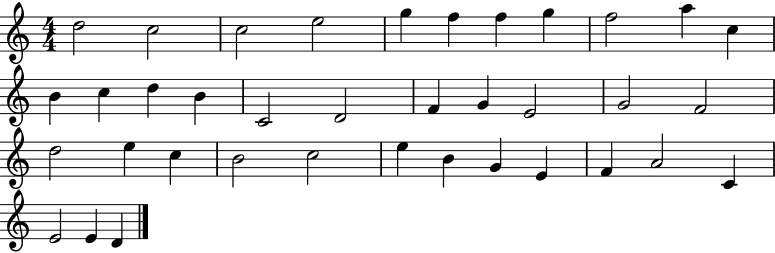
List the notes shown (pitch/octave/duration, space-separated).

D5/h C5/h C5/h E5/h G5/q F5/q F5/q G5/q F5/h A5/q C5/q B4/q C5/q D5/q B4/q C4/h D4/h F4/q G4/q E4/h G4/h F4/h D5/h E5/q C5/q B4/h C5/h E5/q B4/q G4/q E4/q F4/q A4/h C4/q E4/h E4/q D4/q